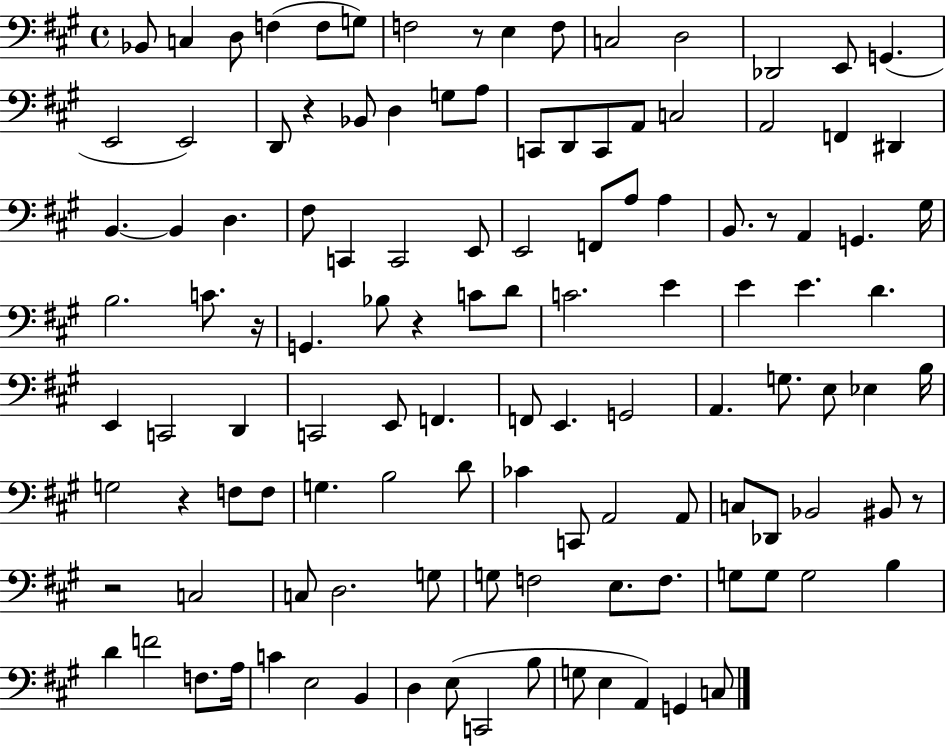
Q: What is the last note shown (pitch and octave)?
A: C3